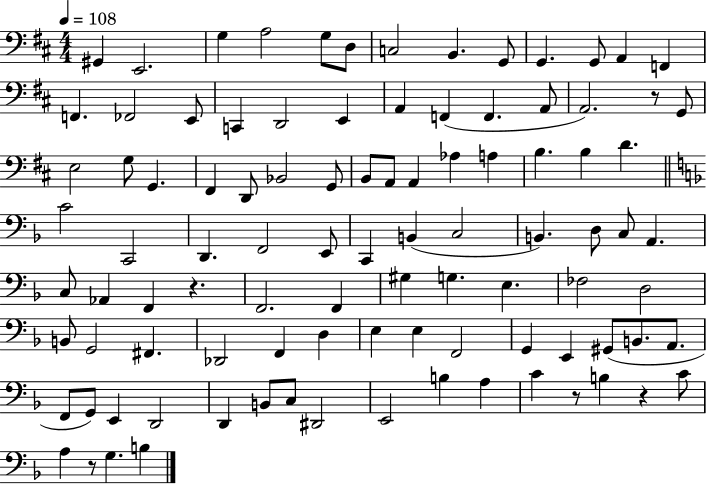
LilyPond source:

{
  \clef bass
  \numericTimeSignature
  \time 4/4
  \key d \major
  \tempo 4 = 108
  gis,4 e,2. | g4 a2 g8 d8 | c2 b,4. g,8 | g,4. g,8 a,4 f,4 | \break f,4. fes,2 e,8 | c,4 d,2 e,4 | a,4 f,4( f,4. a,8 | a,2.) r8 g,8 | \break e2 g8 g,4. | fis,4 d,8 bes,2 g,8 | b,8 a,8 a,4 aes4 a4 | b4. b4 d'4. | \break \bar "||" \break \key d \minor c'2 c,2 | d,4. f,2 e,8 | c,4 b,4( c2 | b,4.) d8 c8 a,4. | \break c8 aes,4 f,4 r4. | f,2. f,4 | gis4 g4. e4. | fes2 d2 | \break b,8 g,2 fis,4. | des,2 f,4 d4 | e4 e4 f,2 | g,4 e,4 gis,8( b,8. a,8. | \break f,8 g,8) e,4 d,2 | d,4 b,8 c8 dis,2 | e,2 b4 a4 | c'4 r8 b4 r4 c'8 | \break a4 r8 g4. b4 | \bar "|."
}